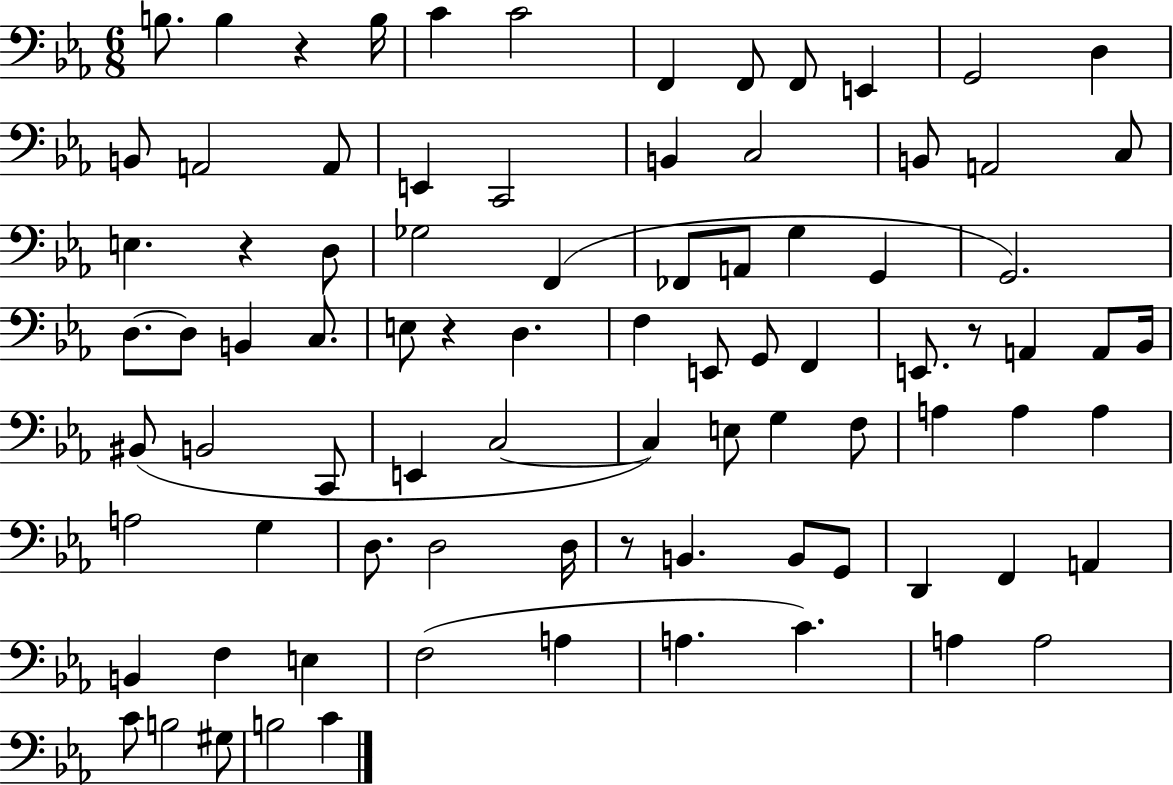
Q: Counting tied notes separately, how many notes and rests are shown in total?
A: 86